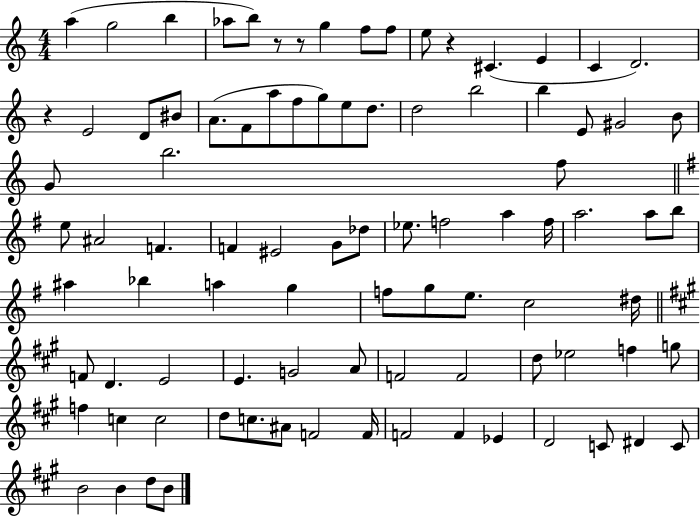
X:1
T:
M:4/4
L:1/8
K:C
(a2 g4 b2 | _a b) z z g2 f f | e z2 (^C3 E2 | C2 D6) |
z2 E4 D ^B | (A3/2 F a f g) e d3/2 | d4 b4 | b2 E ^G4 B |
G b6 f ||
K:Em
e ^A4 =F3 | =F2 ^E4 G _d | _e3/2 =f4 a2 =f/2 | a6 a b |
^a2 _b2 =a2 g2 | =f g e3/2 c4 ^d/2 ||
K:A
=F D3 E4 | E3 =G4 A | =F4 =F4 | d _e4 =f2 =g |
=f2 =c2 =c4 | d =c3/2 ^A =F4 =F/2 | =F4 =F2 _E2 | D4 =C ^D2 =C |
B4 B2 d B |]